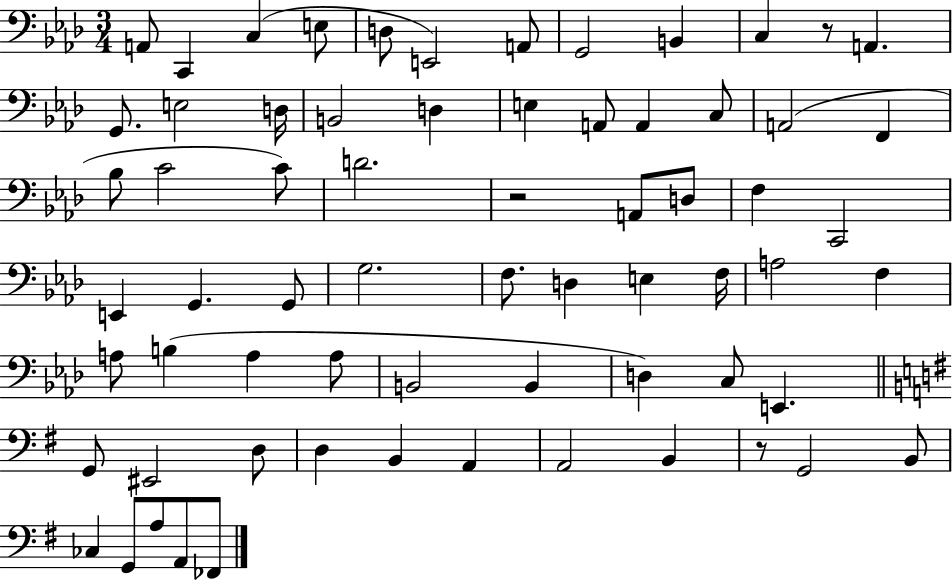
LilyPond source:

{
  \clef bass
  \numericTimeSignature
  \time 3/4
  \key aes \major
  a,8 c,4 c4( e8 | d8 e,2) a,8 | g,2 b,4 | c4 r8 a,4. | \break g,8. e2 d16 | b,2 d4 | e4 a,8 a,4 c8 | a,2( f,4 | \break bes8 c'2 c'8) | d'2. | r2 a,8 d8 | f4 c,2 | \break e,4 g,4. g,8 | g2. | f8. d4 e4 f16 | a2 f4 | \break a8 b4( a4 a8 | b,2 b,4 | d4) c8 e,4. | \bar "||" \break \key g \major g,8 eis,2 d8 | d4 b,4 a,4 | a,2 b,4 | r8 g,2 b,8 | \break ces4 g,8 a8 a,8 fes,8 | \bar "|."
}